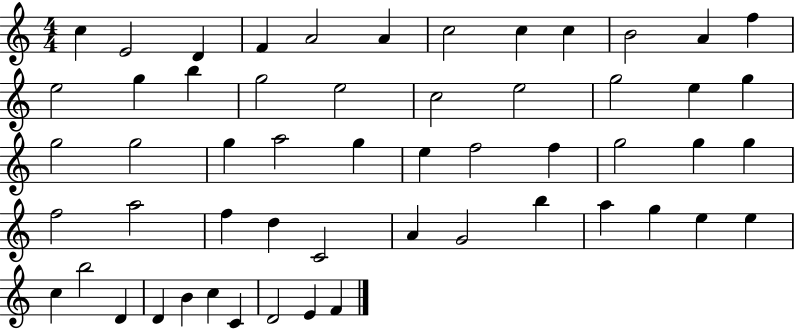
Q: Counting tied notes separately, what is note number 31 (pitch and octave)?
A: G5